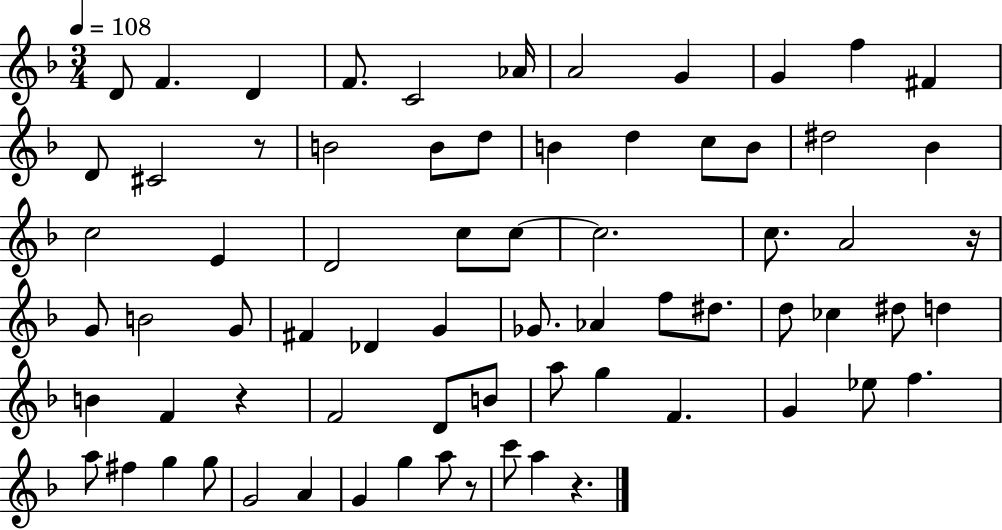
{
  \clef treble
  \numericTimeSignature
  \time 3/4
  \key f \major
  \tempo 4 = 108
  d'8 f'4. d'4 | f'8. c'2 aes'16 | a'2 g'4 | g'4 f''4 fis'4 | \break d'8 cis'2 r8 | b'2 b'8 d''8 | b'4 d''4 c''8 b'8 | dis''2 bes'4 | \break c''2 e'4 | d'2 c''8 c''8~ | c''2. | c''8. a'2 r16 | \break g'8 b'2 g'8 | fis'4 des'4 g'4 | ges'8. aes'4 f''8 dis''8. | d''8 ces''4 dis''8 d''4 | \break b'4 f'4 r4 | f'2 d'8 b'8 | a''8 g''4 f'4. | g'4 ees''8 f''4. | \break a''8 fis''4 g''4 g''8 | g'2 a'4 | g'4 g''4 a''8 r8 | c'''8 a''4 r4. | \break \bar "|."
}